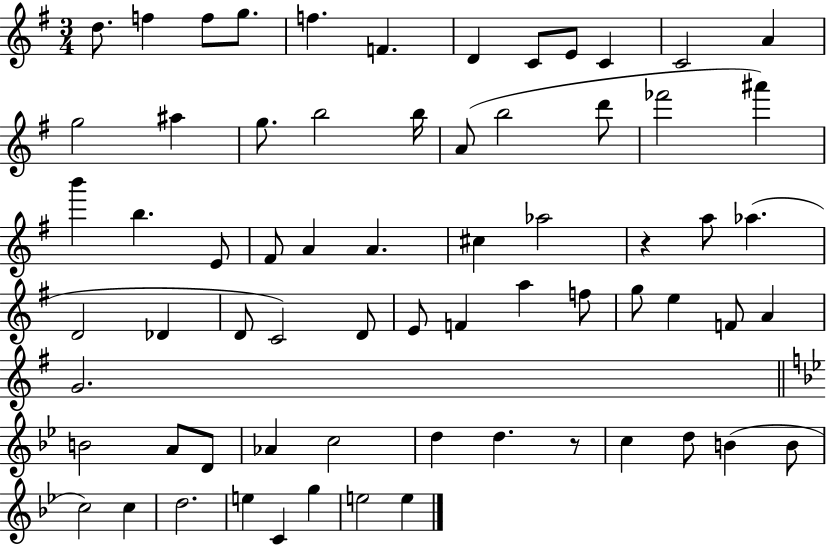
D5/e. F5/q F5/e G5/e. F5/q. F4/q. D4/q C4/e E4/e C4/q C4/h A4/q G5/h A#5/q G5/e. B5/h B5/s A4/e B5/h D6/e Fb6/h A#6/q B6/q B5/q. E4/e F#4/e A4/q A4/q. C#5/q Ab5/h R/q A5/e Ab5/q. D4/h Db4/q D4/e C4/h D4/e E4/e F4/q A5/q F5/e G5/e E5/q F4/e A4/q G4/h. B4/h A4/e D4/e Ab4/q C5/h D5/q D5/q. R/e C5/q D5/e B4/q B4/e C5/h C5/q D5/h. E5/q C4/q G5/q E5/h E5/q